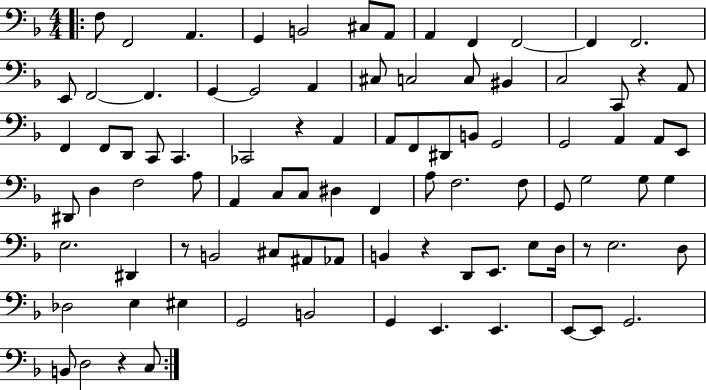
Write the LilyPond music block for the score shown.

{
  \clef bass
  \numericTimeSignature
  \time 4/4
  \key f \major
  \repeat volta 2 { \bar ".|:" f8 f,2 a,4. | g,4 b,2 cis8 a,8 | a,4 f,4 f,2~ | f,4 f,2. | \break e,8 f,2~ f,4. | g,4~ g,2 a,4 | cis8 c2 c8 bis,4 | c2 c,8 r4 a,8 | \break f,4 f,8 d,8 c,8 c,4. | ces,2 r4 a,4 | a,8 f,8 dis,8 b,8 g,2 | g,2 a,4 a,8 e,8 | \break dis,8 d4 f2 a8 | a,4 c8 c8 dis4 f,4 | a8 f2. f8 | g,8 g2 g8 g4 | \break e2. dis,4 | r8 b,2 cis8 ais,8 aes,8 | b,4 r4 d,8 e,8. e8 d16 | r8 e2. d8 | \break des2 e4 eis4 | g,2 b,2 | g,4 e,4. e,4. | e,8~ e,8 g,2. | \break b,8 d2 r4 c8 | }
}